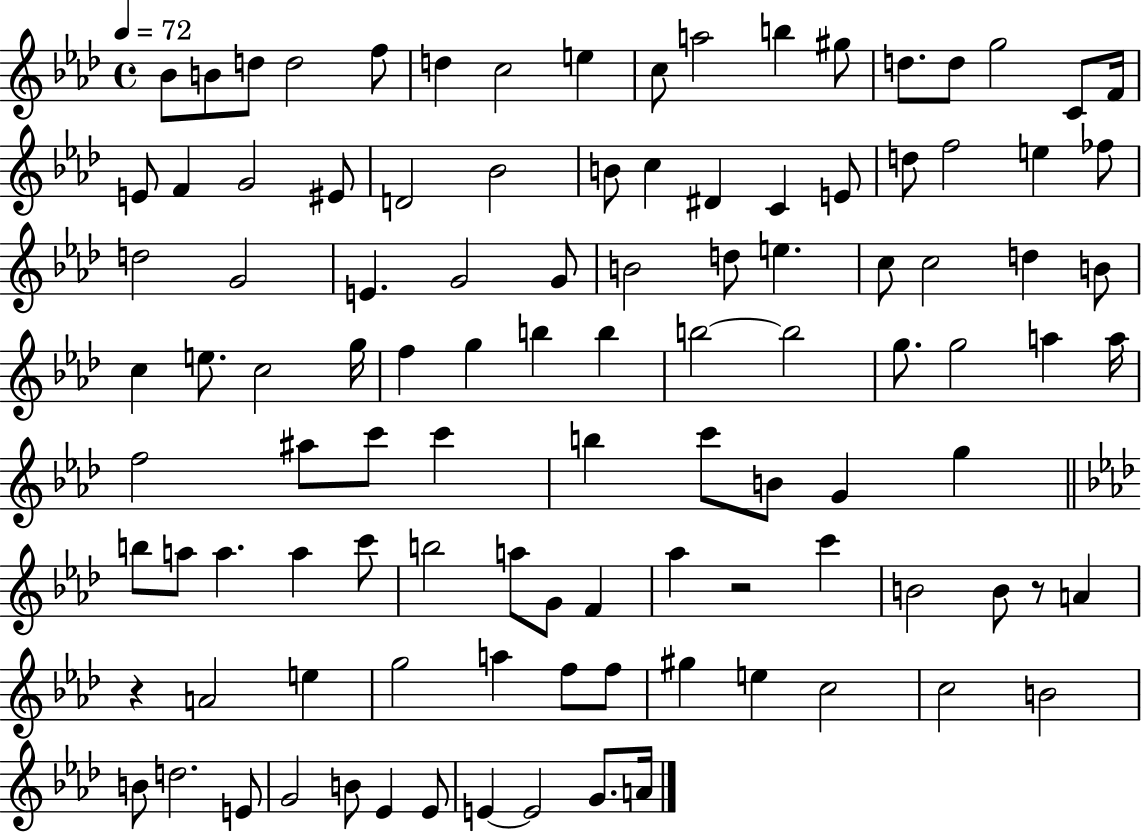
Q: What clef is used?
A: treble